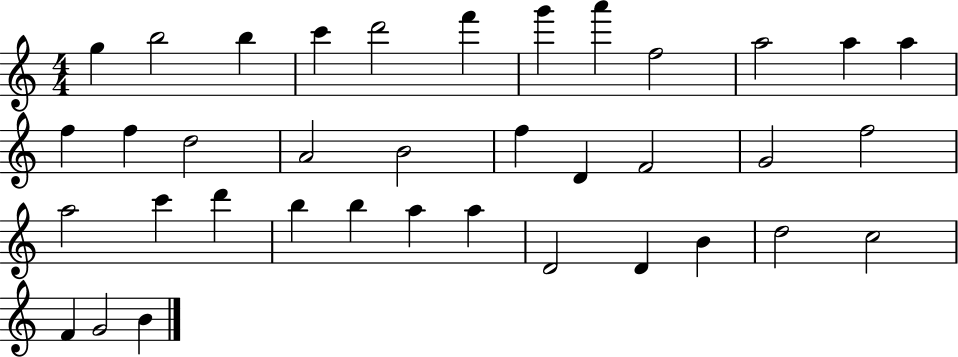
X:1
T:
M:4/4
L:1/8
K:C
g2 b4 b2 | c'2 d'4 f'2 | g'2 a'2 f4 | a4 a2 a2 |
f2 f2 d4 | A4 B4 | f2 D2 F4 | G4 f4 |
a4 c'2 d'2 | b2 b2 a2 a2 | D4 D2 B2 | d4 c4 |
F2 G4 B2 |]